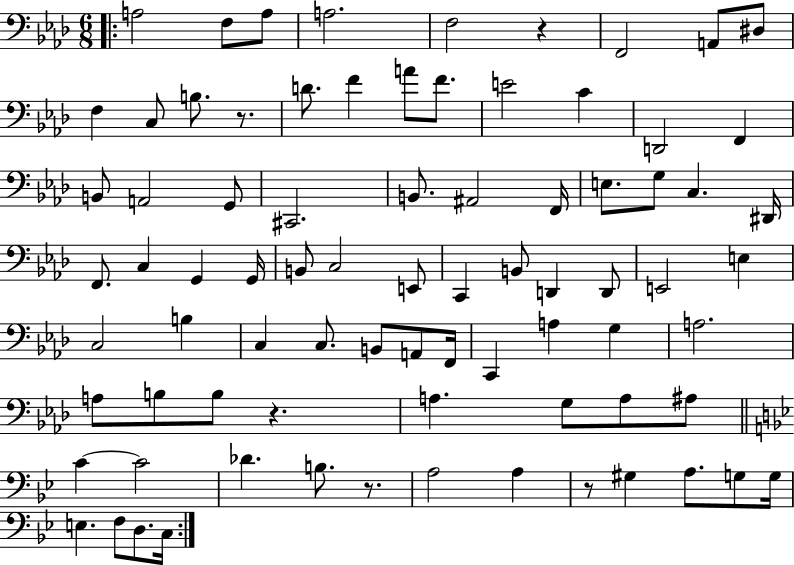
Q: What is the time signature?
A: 6/8